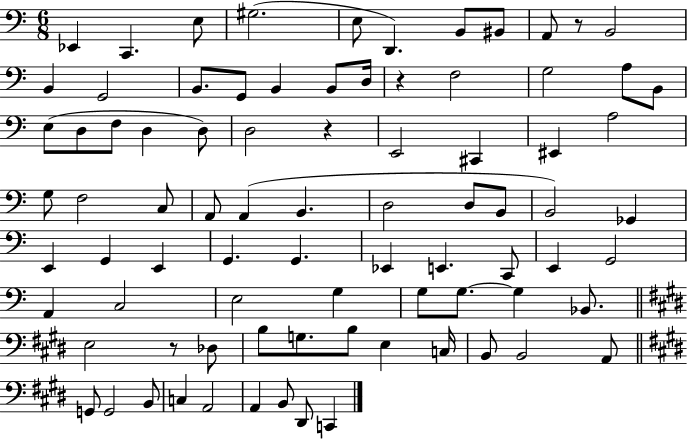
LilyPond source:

{
  \clef bass
  \numericTimeSignature
  \time 6/8
  \key c \major
  ees,4 c,4. e8 | gis2.( | e8 d,4.) b,8 bis,8 | a,8 r8 b,2 | \break b,4 g,2 | b,8. g,8 b,4 b,8 d16 | r4 f2 | g2 a8 b,8 | \break e8( d8 f8 d4 d8) | d2 r4 | e,2 cis,4 | eis,4 a2 | \break g8 f2 c8 | a,8 a,4( b,4. | d2 d8 b,8 | b,2) ges,4 | \break e,4 g,4 e,4 | g,4. g,4. | ees,4 e,4. c,8 | e,4 g,2 | \break a,4 c2 | e2 g4 | g8 g8.~ g4 bes,8. | \bar "||" \break \key e \major e2 r8 des8 | b8 g8. b8 e4 c16 | b,8 b,2 a,8 | \bar "||" \break \key e \major g,8 g,2 b,8 | c4 a,2 | a,4 b,8 dis,8 c,4 | \bar "|."
}